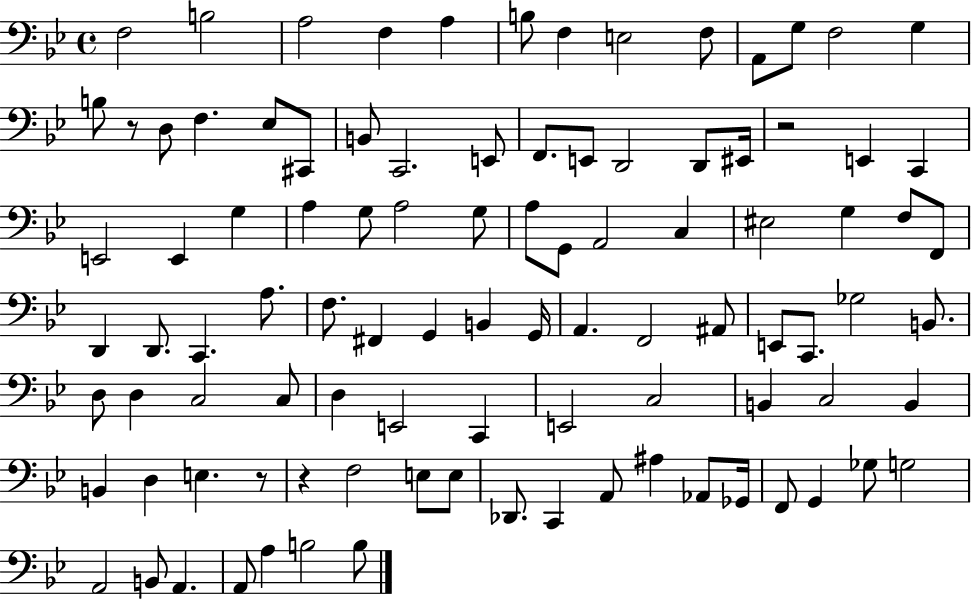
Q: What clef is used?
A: bass